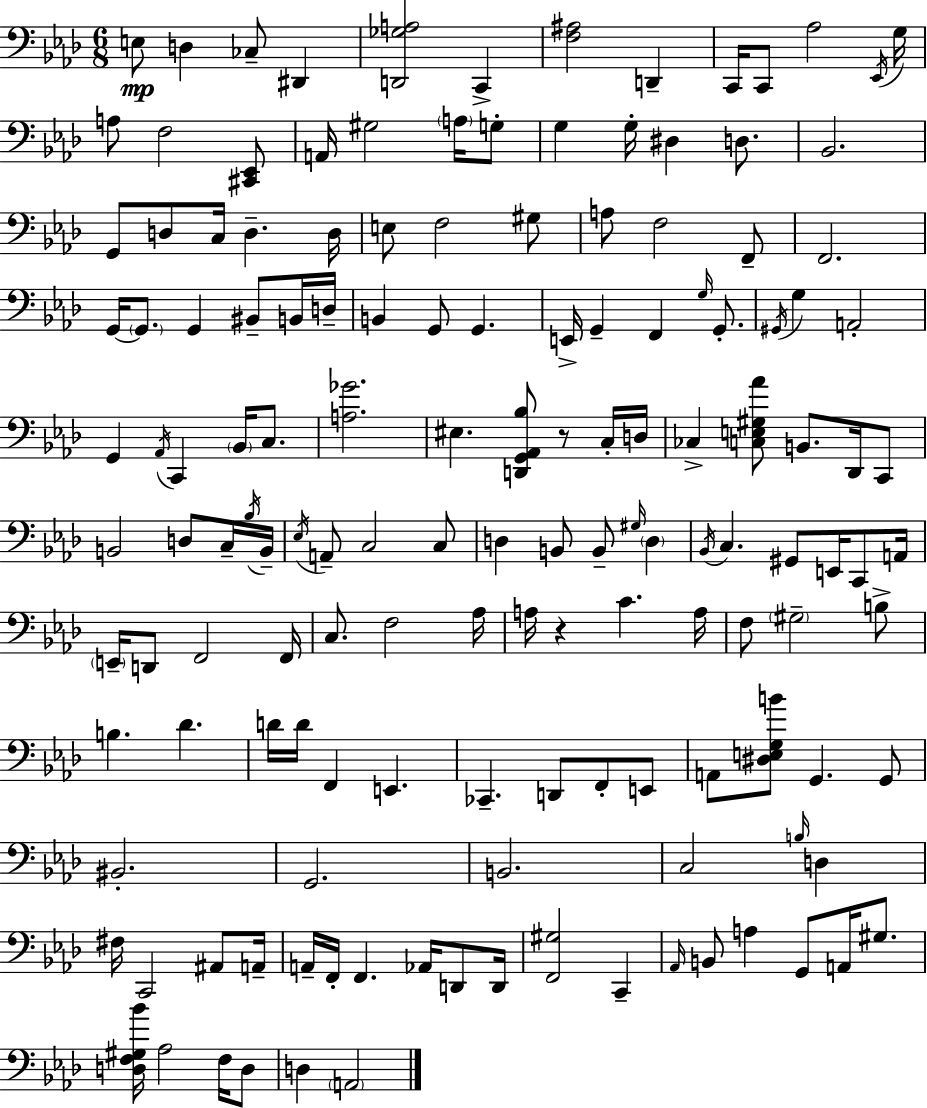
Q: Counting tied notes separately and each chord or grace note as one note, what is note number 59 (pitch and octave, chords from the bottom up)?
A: C3